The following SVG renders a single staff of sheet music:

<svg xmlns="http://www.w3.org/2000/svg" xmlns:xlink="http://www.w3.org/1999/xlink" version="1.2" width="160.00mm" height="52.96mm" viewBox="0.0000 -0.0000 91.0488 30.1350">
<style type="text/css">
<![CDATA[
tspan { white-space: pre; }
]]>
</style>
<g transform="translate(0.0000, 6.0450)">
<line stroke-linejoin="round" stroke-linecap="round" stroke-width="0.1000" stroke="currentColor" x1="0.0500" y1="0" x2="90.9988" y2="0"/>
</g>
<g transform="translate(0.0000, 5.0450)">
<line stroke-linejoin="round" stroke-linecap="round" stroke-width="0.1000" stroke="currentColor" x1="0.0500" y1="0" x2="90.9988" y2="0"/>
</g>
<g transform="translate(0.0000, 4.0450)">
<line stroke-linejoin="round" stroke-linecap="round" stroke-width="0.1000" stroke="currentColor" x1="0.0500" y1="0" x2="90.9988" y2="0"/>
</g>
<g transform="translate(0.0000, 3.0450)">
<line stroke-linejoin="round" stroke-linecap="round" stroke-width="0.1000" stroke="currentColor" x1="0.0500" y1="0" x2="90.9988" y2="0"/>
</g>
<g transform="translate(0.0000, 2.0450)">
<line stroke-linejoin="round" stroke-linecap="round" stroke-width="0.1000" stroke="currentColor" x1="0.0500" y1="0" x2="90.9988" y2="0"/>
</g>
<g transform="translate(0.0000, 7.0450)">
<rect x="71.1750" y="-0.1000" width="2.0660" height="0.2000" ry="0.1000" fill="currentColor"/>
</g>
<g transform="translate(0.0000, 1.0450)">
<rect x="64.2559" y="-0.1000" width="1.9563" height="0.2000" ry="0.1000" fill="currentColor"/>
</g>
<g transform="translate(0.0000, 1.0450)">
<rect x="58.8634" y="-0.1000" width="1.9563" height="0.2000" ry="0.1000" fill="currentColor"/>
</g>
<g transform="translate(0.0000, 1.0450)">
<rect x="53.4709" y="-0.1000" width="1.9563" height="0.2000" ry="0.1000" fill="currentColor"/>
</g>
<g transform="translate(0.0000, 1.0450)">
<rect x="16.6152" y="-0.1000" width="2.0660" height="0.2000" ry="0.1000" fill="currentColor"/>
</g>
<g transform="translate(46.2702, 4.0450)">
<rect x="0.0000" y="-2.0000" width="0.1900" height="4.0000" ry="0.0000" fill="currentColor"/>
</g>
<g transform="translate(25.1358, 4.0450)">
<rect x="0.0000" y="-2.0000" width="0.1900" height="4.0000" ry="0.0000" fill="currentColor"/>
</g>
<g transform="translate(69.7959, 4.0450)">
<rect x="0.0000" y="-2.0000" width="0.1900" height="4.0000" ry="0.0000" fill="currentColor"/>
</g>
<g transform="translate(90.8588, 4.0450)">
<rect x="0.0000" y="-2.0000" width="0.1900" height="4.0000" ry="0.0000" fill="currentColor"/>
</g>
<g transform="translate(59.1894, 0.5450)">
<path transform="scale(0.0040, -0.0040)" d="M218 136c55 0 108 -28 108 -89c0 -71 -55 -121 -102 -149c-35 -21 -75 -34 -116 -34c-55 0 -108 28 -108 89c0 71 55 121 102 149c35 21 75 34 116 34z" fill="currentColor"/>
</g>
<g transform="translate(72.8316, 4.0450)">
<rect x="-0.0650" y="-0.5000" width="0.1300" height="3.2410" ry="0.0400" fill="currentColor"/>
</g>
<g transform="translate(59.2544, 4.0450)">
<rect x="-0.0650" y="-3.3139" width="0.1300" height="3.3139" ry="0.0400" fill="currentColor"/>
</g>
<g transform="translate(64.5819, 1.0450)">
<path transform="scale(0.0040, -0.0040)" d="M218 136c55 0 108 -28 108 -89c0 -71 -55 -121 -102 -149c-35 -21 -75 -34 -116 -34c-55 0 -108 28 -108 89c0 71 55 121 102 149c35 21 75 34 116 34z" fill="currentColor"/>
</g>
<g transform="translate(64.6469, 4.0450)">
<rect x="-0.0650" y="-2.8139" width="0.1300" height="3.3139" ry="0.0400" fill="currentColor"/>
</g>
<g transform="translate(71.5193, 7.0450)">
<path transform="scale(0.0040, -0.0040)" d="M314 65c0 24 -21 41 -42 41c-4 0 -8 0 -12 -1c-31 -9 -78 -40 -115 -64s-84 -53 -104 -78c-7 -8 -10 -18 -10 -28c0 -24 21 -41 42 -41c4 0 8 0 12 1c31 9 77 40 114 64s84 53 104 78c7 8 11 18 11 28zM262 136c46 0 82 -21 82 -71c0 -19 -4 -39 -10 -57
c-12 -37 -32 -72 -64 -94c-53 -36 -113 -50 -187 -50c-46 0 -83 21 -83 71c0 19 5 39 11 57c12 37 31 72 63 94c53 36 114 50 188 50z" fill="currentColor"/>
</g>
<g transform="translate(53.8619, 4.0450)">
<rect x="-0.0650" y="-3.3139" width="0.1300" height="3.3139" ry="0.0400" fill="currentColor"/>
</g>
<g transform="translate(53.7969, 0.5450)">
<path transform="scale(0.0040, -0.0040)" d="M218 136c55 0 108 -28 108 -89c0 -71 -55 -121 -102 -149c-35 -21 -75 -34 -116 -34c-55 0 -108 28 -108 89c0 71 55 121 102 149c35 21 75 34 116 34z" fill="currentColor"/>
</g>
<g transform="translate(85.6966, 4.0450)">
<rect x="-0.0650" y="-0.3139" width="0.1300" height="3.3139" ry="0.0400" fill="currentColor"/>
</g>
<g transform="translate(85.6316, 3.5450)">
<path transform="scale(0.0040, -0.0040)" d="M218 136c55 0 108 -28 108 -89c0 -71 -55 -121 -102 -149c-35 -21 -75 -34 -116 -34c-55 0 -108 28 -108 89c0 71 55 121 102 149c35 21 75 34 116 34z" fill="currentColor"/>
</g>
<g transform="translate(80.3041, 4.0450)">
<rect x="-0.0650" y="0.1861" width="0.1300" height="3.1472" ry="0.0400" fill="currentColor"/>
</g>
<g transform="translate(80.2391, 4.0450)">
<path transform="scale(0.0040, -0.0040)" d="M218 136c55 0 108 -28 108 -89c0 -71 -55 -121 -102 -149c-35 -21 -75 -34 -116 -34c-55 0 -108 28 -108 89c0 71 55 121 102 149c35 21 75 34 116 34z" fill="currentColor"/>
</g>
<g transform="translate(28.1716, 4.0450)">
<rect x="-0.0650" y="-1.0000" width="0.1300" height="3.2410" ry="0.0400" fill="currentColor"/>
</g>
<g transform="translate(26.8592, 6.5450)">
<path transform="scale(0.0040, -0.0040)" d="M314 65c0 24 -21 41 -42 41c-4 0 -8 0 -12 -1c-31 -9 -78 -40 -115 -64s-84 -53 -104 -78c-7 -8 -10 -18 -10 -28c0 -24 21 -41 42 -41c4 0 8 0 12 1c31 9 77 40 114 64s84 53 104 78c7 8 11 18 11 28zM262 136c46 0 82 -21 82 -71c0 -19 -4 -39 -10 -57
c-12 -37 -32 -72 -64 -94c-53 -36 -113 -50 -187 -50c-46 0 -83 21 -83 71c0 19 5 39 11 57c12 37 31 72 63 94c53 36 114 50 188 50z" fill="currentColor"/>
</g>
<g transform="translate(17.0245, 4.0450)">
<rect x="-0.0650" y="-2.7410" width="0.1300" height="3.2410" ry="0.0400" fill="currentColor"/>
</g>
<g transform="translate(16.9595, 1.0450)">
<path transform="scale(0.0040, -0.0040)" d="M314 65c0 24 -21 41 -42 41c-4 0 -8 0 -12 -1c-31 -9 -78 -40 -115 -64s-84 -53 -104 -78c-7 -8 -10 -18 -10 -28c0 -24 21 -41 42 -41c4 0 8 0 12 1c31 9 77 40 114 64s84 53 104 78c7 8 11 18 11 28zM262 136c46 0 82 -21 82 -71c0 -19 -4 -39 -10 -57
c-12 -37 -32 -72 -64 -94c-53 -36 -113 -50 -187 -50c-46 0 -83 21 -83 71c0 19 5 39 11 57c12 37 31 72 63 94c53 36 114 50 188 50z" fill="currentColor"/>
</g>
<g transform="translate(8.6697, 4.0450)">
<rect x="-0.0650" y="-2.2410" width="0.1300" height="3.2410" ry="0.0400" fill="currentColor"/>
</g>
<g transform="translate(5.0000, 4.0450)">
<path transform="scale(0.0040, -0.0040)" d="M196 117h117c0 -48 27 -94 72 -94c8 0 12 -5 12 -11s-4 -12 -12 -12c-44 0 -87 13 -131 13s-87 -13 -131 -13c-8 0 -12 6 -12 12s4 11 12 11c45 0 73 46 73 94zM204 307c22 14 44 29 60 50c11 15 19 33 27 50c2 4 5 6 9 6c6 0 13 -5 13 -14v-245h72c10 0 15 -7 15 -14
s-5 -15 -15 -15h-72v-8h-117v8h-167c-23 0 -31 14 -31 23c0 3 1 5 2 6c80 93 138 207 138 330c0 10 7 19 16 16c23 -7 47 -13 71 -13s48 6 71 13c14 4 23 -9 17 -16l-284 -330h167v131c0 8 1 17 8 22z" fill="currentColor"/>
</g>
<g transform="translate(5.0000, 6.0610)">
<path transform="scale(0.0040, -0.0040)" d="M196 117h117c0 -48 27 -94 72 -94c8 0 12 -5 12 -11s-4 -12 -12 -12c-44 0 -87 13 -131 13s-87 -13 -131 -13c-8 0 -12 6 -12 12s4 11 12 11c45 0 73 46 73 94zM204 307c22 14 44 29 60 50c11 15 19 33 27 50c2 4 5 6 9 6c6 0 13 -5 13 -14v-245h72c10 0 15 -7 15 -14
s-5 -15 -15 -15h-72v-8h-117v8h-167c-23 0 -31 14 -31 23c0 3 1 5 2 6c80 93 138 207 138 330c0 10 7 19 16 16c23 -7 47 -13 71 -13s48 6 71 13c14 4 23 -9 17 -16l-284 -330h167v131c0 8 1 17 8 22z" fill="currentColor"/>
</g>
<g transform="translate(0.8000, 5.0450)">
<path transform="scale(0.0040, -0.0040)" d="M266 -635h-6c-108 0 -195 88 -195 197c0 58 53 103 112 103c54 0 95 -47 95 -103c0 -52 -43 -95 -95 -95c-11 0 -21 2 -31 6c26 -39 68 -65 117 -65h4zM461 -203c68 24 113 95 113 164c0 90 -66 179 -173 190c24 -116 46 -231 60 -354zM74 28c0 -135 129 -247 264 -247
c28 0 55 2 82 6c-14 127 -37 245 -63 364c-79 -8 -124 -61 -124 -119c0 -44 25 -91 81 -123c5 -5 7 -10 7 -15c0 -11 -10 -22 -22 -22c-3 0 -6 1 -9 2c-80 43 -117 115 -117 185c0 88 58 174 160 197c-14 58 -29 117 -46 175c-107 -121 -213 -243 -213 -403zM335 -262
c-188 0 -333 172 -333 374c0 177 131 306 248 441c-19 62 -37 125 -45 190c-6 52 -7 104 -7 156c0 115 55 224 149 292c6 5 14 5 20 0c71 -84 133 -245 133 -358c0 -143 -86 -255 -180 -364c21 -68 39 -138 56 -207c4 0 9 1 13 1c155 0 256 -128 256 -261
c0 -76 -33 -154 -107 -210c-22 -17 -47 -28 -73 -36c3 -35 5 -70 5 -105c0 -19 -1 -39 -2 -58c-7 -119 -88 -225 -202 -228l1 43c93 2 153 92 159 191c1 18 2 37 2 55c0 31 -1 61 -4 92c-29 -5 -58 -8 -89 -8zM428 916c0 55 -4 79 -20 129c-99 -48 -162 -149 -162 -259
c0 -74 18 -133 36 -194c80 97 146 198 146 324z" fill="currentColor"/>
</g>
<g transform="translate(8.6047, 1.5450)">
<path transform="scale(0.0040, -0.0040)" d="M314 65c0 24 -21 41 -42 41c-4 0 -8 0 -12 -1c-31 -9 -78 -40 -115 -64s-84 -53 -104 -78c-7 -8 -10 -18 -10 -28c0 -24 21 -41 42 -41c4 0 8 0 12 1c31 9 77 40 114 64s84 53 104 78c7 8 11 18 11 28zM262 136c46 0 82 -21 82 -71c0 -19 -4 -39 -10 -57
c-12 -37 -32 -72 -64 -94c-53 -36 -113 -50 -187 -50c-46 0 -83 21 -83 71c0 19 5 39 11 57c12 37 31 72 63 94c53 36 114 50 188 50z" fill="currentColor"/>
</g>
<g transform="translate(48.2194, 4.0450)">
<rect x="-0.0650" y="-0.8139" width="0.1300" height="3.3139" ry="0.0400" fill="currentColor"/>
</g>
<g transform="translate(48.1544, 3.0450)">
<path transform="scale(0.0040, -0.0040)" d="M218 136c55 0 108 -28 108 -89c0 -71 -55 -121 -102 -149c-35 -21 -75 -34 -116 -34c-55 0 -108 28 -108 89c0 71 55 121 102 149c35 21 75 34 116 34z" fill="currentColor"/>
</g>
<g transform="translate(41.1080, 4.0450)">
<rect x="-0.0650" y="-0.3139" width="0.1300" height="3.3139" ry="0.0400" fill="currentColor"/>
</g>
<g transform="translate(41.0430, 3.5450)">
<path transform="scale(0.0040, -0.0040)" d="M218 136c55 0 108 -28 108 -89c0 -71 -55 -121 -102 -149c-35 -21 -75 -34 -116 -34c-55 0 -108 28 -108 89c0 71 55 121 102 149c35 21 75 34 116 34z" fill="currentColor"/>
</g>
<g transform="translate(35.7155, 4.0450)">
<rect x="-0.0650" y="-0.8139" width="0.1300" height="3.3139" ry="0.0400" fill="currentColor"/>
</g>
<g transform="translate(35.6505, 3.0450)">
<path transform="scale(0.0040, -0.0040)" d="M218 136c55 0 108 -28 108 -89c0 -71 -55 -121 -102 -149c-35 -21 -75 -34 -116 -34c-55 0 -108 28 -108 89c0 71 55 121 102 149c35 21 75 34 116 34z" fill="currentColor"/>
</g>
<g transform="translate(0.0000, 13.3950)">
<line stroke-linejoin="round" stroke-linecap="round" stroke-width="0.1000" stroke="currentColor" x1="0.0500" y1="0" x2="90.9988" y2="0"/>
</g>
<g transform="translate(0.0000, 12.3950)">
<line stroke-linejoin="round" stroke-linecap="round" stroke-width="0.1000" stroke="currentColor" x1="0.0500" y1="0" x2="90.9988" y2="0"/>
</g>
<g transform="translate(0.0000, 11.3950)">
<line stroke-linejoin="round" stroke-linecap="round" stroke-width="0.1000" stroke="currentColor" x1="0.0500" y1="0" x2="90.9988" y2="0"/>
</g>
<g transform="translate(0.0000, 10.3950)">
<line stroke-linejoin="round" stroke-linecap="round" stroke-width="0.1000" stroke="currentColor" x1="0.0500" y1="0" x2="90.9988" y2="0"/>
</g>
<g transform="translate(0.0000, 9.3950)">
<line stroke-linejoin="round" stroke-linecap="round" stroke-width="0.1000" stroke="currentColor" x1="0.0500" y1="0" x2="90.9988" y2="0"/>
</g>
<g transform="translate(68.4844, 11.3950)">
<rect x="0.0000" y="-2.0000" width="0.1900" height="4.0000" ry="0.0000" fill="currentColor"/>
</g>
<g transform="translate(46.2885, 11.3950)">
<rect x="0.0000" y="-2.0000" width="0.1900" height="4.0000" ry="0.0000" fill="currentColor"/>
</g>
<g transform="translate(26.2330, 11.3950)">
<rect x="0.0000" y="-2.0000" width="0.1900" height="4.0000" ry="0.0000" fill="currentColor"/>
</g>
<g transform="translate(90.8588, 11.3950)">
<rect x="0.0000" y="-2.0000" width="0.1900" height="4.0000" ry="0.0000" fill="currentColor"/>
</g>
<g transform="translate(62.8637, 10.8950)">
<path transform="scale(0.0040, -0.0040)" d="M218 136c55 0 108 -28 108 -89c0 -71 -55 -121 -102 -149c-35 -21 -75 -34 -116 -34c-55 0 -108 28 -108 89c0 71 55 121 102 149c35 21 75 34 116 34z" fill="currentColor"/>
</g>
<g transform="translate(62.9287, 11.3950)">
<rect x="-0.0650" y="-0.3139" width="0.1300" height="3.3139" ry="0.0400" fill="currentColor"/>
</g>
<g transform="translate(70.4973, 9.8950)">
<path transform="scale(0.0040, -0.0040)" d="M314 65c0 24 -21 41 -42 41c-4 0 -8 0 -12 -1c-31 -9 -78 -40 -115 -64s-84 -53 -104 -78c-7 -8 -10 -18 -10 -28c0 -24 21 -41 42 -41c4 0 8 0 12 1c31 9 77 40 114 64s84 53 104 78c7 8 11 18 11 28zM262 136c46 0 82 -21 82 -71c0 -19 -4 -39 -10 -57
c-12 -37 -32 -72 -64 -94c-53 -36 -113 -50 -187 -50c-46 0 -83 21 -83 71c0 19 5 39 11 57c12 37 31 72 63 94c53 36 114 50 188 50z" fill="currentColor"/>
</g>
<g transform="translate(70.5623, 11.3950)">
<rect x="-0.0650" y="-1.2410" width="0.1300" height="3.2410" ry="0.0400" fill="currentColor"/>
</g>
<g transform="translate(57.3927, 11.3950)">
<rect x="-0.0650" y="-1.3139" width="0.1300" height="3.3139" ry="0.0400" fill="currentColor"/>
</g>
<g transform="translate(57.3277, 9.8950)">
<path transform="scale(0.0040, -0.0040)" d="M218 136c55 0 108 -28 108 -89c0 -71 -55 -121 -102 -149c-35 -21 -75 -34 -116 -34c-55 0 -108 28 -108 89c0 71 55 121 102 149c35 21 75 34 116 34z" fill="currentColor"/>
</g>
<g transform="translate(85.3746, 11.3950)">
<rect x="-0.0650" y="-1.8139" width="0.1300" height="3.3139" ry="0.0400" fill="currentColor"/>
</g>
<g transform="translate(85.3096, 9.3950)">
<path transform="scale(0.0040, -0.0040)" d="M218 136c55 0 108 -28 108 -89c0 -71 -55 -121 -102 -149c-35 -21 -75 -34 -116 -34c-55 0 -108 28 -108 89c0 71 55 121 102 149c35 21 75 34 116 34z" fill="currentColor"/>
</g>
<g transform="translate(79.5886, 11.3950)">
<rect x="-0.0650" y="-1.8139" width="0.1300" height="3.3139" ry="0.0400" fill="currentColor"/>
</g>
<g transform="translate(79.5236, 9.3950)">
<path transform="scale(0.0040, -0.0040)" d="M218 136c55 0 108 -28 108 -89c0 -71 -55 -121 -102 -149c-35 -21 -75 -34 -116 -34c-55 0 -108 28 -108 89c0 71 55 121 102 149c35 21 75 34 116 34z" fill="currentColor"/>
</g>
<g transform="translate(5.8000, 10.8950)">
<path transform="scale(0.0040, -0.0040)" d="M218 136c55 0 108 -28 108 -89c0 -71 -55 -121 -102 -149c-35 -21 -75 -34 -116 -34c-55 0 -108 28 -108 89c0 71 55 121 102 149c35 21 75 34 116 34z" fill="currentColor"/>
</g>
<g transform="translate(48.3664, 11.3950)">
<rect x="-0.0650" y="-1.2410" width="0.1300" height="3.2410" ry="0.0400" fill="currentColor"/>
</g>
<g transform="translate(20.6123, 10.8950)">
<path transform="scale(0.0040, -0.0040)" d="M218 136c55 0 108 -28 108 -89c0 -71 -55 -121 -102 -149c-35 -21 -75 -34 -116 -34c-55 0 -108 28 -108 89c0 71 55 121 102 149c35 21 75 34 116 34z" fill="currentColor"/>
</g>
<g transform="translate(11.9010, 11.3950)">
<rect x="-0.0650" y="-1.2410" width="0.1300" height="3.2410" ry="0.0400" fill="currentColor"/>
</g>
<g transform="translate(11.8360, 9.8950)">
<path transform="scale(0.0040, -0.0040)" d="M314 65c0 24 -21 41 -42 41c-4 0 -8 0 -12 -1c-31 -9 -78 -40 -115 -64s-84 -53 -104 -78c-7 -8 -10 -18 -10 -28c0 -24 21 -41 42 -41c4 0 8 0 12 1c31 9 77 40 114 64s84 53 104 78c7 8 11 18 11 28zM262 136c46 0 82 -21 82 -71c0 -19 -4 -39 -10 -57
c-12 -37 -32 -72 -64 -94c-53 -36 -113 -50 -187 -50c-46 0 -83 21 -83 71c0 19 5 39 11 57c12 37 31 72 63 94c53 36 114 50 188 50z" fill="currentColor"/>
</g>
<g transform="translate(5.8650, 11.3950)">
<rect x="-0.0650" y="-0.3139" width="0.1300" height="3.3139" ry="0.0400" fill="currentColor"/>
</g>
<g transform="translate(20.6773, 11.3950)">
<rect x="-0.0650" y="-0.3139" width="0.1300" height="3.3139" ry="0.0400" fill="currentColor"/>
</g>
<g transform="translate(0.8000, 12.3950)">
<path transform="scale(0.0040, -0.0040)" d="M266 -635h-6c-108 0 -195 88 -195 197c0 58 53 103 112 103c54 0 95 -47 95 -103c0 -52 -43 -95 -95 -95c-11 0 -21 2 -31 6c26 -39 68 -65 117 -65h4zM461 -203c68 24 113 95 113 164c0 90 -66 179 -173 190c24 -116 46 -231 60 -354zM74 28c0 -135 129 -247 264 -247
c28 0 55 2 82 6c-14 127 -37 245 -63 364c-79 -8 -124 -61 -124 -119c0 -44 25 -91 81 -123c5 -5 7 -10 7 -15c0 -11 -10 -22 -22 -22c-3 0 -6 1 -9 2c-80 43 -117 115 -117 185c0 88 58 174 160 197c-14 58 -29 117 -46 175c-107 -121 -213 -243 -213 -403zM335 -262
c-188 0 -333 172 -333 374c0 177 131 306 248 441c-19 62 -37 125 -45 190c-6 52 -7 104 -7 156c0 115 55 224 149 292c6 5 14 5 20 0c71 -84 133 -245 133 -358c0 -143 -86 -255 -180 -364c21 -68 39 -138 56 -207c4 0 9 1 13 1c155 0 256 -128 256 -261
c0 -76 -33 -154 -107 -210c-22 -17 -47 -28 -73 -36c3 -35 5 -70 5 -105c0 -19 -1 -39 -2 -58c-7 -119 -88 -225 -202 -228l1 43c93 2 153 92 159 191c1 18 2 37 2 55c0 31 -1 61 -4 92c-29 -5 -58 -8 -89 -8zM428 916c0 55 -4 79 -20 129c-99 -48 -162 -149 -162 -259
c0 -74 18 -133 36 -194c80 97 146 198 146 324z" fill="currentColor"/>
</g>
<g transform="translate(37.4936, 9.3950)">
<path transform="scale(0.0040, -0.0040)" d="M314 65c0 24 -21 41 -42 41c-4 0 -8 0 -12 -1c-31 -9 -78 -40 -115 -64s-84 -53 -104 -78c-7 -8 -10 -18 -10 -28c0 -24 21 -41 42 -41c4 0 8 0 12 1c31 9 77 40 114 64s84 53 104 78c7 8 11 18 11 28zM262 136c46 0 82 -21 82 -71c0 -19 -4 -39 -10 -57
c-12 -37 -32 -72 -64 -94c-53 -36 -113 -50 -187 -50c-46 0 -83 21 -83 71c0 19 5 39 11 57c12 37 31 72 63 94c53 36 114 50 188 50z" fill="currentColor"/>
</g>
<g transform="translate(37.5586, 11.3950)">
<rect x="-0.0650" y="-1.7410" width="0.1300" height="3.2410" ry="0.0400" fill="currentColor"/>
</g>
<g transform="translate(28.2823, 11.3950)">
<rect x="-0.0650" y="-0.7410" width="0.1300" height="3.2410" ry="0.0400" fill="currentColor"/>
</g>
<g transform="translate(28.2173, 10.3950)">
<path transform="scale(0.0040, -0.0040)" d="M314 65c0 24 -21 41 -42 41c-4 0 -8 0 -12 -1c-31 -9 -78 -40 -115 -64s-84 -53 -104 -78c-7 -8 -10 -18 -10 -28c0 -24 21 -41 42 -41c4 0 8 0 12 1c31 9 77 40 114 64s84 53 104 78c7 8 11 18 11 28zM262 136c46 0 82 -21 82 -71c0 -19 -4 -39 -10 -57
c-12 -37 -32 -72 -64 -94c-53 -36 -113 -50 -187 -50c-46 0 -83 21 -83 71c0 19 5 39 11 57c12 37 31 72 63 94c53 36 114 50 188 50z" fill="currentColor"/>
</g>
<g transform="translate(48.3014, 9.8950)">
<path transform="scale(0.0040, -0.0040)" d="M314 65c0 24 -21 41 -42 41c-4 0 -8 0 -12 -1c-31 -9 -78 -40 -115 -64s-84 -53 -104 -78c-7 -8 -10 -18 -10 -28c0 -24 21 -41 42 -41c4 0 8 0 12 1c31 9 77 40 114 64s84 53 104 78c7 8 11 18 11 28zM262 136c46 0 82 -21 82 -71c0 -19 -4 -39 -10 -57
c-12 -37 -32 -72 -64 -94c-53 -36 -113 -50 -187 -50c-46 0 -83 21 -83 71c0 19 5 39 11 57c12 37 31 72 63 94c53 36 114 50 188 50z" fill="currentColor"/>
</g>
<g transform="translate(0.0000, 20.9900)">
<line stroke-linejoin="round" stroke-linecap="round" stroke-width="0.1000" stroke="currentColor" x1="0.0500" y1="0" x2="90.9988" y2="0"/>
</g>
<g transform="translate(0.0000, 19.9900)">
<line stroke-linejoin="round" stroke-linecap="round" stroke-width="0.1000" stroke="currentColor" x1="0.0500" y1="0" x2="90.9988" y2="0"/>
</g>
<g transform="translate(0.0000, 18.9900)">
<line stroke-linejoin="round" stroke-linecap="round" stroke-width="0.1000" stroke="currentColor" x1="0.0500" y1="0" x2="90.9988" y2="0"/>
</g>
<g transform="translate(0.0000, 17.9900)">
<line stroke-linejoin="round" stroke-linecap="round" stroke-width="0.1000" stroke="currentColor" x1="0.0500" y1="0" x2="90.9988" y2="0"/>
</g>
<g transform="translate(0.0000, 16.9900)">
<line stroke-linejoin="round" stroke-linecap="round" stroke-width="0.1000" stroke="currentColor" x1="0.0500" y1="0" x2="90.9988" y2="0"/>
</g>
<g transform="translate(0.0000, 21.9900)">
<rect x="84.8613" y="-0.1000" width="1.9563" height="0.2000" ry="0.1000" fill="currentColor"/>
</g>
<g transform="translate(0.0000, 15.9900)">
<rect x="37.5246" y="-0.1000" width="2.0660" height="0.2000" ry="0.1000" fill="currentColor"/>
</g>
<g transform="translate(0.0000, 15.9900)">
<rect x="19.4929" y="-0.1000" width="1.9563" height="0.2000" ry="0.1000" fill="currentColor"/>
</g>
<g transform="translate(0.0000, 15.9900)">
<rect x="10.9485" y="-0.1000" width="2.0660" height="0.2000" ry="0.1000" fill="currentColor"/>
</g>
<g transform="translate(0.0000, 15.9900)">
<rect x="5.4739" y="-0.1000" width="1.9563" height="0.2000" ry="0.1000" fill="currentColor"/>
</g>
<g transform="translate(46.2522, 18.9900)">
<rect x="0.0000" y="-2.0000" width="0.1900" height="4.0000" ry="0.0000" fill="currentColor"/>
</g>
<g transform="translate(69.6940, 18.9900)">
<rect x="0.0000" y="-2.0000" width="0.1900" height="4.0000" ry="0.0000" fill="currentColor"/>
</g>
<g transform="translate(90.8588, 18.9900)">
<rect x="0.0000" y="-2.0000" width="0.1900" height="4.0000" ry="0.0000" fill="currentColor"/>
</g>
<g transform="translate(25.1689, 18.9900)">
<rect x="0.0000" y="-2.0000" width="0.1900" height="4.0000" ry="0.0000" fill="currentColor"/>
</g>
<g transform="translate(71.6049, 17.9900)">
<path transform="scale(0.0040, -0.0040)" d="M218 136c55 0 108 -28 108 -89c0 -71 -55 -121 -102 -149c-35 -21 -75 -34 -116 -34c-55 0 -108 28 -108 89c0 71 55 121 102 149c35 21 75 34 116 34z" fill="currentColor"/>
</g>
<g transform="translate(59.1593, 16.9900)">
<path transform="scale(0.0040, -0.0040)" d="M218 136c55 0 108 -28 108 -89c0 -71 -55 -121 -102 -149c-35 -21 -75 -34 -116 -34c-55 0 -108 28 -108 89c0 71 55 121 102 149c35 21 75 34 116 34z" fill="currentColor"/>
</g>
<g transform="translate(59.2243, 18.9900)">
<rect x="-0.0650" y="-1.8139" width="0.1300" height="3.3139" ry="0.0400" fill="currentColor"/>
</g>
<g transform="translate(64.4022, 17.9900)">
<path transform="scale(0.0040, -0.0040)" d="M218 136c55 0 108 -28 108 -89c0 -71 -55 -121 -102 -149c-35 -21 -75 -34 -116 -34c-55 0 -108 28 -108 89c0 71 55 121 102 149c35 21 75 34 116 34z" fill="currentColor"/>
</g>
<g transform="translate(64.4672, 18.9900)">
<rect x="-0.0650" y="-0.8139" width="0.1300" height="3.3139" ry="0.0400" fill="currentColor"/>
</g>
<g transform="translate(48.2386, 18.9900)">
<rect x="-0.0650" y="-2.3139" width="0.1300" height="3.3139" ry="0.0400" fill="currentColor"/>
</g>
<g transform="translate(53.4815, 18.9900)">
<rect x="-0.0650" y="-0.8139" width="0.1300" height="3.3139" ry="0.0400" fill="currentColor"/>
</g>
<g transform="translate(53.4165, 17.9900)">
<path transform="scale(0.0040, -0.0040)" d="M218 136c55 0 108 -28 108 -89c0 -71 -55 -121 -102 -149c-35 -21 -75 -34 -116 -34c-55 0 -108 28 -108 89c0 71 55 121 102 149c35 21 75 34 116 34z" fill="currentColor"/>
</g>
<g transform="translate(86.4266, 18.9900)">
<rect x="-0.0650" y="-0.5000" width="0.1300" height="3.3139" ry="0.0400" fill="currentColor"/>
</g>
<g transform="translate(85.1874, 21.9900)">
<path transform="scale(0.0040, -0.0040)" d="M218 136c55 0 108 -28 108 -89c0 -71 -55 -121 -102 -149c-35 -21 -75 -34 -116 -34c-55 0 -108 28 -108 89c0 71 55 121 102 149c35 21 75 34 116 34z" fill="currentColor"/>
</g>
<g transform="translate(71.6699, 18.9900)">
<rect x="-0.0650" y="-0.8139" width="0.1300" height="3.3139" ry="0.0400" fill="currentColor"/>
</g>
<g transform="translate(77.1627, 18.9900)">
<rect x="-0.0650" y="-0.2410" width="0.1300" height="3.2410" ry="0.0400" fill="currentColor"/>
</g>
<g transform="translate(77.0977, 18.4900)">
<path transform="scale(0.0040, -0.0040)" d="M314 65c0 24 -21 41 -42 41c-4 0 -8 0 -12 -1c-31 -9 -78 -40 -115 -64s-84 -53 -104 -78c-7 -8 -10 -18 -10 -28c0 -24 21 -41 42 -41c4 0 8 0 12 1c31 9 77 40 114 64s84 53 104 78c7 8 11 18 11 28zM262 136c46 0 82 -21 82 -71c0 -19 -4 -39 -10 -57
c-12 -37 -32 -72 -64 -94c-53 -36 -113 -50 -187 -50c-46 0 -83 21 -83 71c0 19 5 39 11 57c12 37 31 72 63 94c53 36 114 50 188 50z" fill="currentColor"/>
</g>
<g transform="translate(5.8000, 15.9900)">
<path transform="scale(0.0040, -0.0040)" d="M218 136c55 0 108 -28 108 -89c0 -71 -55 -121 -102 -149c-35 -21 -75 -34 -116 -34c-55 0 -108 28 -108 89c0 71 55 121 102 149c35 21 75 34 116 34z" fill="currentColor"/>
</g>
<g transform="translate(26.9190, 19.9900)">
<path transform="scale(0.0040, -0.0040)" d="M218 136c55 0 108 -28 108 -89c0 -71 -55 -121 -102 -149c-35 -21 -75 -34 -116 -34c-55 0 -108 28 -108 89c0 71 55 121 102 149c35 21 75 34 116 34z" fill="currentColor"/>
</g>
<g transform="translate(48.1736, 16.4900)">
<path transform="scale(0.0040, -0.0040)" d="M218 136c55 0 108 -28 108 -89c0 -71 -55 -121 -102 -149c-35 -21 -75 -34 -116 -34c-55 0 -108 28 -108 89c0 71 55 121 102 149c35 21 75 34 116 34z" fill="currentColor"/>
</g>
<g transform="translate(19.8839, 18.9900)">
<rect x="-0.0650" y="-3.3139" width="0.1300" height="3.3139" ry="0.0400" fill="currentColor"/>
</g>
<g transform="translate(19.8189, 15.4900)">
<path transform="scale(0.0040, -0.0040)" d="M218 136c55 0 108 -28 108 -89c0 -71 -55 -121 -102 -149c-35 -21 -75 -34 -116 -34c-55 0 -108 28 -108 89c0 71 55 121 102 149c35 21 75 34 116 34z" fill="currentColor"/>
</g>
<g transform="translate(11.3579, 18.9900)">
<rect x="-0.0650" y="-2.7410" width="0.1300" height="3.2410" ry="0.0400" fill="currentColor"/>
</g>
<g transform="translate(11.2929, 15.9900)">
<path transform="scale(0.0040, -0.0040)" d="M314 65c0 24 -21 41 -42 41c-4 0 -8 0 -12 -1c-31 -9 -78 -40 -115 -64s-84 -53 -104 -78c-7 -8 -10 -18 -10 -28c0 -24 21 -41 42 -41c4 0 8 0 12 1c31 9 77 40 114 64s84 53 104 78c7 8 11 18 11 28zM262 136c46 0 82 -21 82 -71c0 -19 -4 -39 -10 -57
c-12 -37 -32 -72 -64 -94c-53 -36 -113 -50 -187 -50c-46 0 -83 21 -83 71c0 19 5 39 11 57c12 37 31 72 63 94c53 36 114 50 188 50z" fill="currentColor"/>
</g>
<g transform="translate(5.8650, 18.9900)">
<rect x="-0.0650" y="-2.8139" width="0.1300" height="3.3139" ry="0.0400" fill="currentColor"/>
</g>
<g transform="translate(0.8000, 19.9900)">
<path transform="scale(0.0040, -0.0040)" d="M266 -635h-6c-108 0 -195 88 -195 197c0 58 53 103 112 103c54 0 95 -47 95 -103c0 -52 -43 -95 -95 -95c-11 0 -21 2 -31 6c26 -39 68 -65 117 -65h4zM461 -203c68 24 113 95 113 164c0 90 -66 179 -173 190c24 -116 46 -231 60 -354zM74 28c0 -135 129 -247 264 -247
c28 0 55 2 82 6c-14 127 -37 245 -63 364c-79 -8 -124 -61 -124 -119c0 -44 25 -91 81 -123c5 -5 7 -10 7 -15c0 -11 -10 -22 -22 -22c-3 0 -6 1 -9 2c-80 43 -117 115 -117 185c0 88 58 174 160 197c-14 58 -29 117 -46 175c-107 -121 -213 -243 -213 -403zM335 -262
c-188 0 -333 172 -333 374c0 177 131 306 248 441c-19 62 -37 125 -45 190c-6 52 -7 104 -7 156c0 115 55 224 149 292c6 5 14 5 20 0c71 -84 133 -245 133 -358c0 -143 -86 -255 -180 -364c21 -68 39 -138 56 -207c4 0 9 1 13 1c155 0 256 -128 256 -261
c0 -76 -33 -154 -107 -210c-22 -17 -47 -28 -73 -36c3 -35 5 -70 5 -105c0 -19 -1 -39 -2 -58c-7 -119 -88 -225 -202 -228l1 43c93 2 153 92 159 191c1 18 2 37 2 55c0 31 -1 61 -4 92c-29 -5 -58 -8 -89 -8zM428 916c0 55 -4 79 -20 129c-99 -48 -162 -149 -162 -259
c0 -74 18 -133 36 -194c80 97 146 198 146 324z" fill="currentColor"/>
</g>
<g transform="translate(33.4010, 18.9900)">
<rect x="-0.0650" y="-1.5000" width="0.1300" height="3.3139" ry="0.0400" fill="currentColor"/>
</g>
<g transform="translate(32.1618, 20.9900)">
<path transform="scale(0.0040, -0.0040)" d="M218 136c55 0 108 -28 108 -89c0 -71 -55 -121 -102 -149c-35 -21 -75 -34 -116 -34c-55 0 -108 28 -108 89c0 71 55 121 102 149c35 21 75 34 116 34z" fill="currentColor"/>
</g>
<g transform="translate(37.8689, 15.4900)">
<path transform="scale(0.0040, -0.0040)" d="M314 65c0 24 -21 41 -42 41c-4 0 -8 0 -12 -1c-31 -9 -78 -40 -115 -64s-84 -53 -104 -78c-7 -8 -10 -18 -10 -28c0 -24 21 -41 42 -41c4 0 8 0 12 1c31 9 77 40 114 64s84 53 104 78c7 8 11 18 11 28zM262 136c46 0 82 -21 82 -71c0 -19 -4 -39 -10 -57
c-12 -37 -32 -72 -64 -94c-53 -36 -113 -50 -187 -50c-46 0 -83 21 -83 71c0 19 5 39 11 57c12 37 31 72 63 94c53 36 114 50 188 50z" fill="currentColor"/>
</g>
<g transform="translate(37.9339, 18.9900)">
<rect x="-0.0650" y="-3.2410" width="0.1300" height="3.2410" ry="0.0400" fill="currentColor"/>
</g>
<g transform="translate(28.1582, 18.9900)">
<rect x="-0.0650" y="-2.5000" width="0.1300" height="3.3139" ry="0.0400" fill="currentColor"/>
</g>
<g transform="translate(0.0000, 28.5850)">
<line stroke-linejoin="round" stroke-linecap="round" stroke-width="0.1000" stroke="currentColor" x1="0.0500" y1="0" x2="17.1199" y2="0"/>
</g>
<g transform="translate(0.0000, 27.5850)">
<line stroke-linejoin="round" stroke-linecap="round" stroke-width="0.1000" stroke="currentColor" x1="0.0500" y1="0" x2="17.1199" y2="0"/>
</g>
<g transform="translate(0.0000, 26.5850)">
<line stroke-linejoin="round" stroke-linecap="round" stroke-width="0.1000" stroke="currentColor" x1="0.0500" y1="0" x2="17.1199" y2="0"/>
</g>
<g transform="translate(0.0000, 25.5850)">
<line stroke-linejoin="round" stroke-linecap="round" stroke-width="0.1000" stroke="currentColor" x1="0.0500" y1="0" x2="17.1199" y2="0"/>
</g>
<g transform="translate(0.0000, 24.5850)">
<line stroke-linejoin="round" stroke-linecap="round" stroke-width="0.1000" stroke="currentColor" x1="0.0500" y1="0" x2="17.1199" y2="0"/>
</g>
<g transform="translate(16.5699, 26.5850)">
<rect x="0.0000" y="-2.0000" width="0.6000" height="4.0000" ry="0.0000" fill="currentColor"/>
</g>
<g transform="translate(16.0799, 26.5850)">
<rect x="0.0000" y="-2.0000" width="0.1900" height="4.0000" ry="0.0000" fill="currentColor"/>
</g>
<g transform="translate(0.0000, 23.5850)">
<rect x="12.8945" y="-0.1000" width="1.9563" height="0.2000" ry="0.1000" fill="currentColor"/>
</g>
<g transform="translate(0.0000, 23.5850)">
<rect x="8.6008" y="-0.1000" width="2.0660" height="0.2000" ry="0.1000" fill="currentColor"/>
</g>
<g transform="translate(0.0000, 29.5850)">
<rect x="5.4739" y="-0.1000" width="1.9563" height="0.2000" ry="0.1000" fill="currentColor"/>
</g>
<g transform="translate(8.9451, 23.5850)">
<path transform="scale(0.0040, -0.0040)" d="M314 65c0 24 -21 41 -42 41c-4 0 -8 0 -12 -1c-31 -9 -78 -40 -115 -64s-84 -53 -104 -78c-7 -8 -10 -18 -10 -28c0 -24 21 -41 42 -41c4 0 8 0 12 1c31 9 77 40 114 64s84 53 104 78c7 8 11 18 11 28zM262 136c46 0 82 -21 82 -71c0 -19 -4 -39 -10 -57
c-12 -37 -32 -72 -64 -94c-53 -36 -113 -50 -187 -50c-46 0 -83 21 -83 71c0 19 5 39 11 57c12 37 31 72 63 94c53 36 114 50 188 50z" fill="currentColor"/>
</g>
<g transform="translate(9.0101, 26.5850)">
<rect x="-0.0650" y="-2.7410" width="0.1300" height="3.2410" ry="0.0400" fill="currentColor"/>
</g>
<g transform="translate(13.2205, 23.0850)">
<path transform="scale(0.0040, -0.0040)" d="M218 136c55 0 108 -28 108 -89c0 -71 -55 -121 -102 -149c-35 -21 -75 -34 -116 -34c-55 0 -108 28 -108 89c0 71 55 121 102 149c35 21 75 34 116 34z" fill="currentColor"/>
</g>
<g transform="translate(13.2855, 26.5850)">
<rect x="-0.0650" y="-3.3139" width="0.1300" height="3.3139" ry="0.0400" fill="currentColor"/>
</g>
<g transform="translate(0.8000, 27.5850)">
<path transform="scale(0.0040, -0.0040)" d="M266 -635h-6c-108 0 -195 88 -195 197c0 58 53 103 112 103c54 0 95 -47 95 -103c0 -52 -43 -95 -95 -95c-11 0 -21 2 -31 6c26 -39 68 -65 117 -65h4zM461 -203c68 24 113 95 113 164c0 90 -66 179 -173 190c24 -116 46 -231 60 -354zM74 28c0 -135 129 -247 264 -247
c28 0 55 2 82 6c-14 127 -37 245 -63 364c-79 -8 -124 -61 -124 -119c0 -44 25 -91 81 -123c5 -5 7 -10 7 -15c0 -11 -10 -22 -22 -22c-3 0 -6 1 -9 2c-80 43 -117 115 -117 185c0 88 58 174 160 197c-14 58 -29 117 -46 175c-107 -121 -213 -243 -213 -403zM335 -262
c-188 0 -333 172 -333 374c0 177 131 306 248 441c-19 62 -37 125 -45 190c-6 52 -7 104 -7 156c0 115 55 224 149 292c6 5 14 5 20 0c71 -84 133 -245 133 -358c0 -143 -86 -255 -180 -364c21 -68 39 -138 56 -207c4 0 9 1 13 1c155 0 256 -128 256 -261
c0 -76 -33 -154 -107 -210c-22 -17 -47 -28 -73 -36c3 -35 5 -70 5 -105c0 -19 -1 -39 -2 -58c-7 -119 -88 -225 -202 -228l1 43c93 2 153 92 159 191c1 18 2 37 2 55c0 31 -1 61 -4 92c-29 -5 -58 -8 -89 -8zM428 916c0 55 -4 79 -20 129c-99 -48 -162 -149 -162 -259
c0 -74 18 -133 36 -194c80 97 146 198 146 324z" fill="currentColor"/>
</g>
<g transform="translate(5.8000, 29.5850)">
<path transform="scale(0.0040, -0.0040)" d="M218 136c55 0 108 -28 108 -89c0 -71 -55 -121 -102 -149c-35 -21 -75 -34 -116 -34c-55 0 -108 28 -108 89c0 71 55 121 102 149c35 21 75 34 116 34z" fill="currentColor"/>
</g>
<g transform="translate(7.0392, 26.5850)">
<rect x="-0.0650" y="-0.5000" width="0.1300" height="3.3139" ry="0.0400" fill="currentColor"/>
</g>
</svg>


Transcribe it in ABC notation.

X:1
T:
M:4/4
L:1/8
K:C
g4 a4 | D4 d2 c2 | d2 b2 b2 a2 | C4 B2 c2 |
c2 e4 c2 | d4 f4 | e4 e2 c2 | e4 f2 f2 |
a2 a4 b2 | G2 E2 b4 | g2 d2 f2 d2 | d2 c4 C2 |
C2 a4 b2 |]